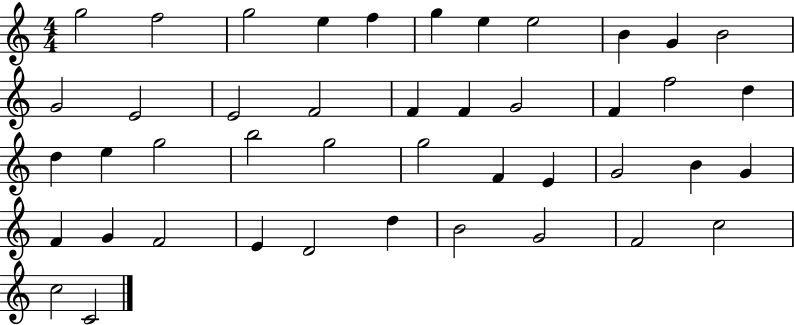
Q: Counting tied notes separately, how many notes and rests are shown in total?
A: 44